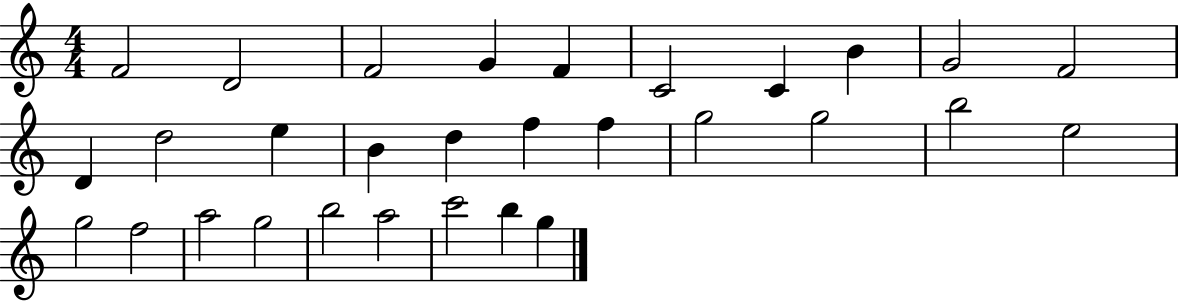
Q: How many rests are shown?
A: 0